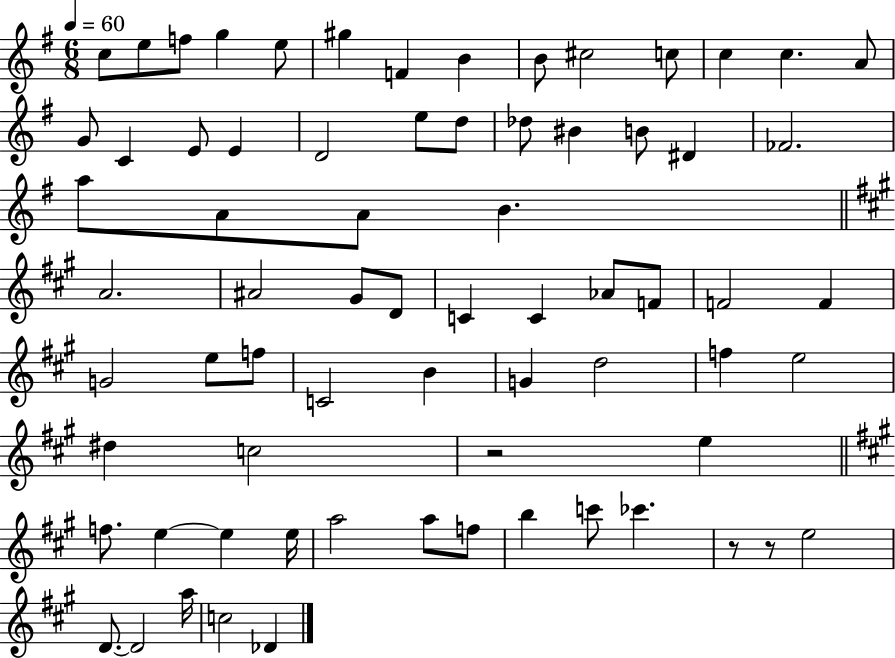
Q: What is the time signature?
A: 6/8